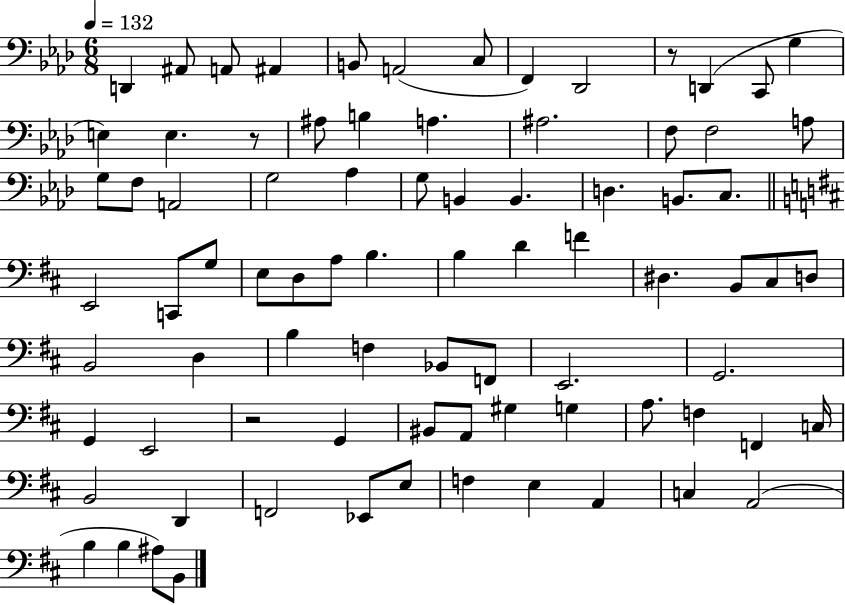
{
  \clef bass
  \numericTimeSignature
  \time 6/8
  \key aes \major
  \tempo 4 = 132
  d,4 ais,8 a,8 ais,4 | b,8 a,2( c8 | f,4) des,2 | r8 d,4( c,8 g4 | \break e4) e4. r8 | ais8 b4 a4. | ais2. | f8 f2 a8 | \break g8 f8 a,2 | g2 aes4 | g8 b,4 b,4. | d4. b,8. c8. | \break \bar "||" \break \key d \major e,2 c,8 g8 | e8 d8 a8 b4. | b4 d'4 f'4 | dis4. b,8 cis8 d8 | \break b,2 d4 | b4 f4 bes,8 f,8 | e,2. | g,2. | \break g,4 e,2 | r2 g,4 | bis,8 a,8 gis4 g4 | a8. f4 f,4 c16 | \break b,2 d,4 | f,2 ees,8 e8 | f4 e4 a,4 | c4 a,2( | \break b4 b4 ais8) b,8 | \bar "|."
}